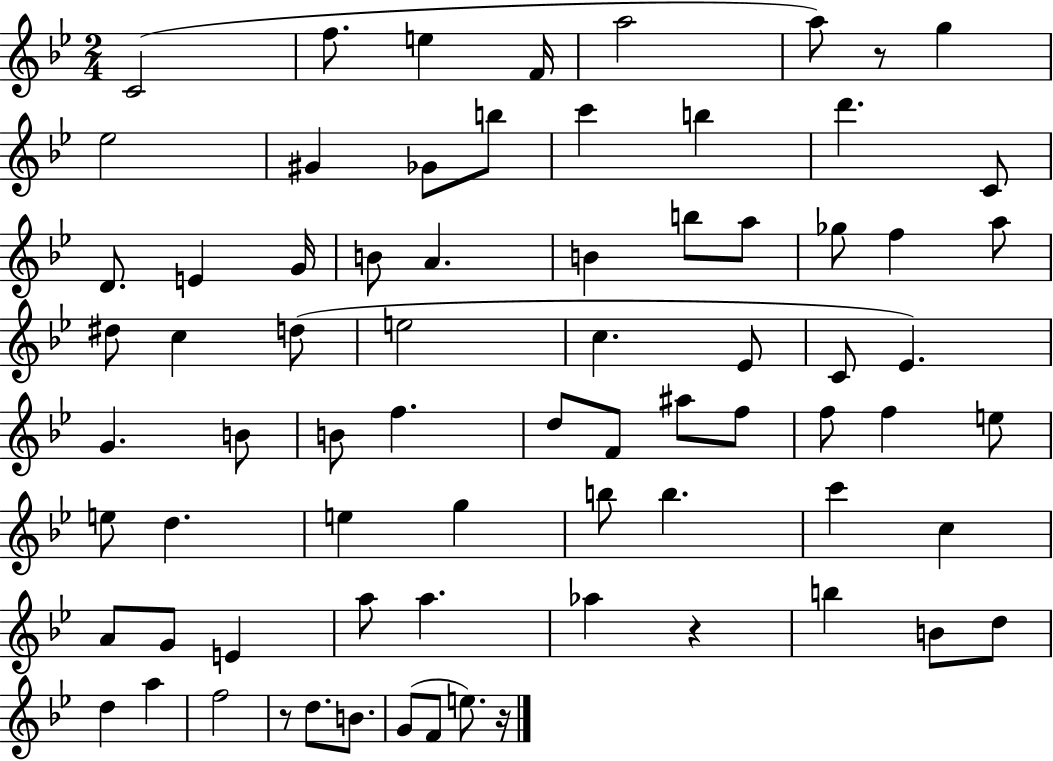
C4/h F5/e. E5/q F4/s A5/h A5/e R/e G5/q Eb5/h G#4/q Gb4/e B5/e C6/q B5/q D6/q. C4/e D4/e. E4/q G4/s B4/e A4/q. B4/q B5/e A5/e Gb5/e F5/q A5/e D#5/e C5/q D5/e E5/h C5/q. Eb4/e C4/e Eb4/q. G4/q. B4/e B4/e F5/q. D5/e F4/e A#5/e F5/e F5/e F5/q E5/e E5/e D5/q. E5/q G5/q B5/e B5/q. C6/q C5/q A4/e G4/e E4/q A5/e A5/q. Ab5/q R/q B5/q B4/e D5/e D5/q A5/q F5/h R/e D5/e. B4/e. G4/e F4/e E5/e. R/s